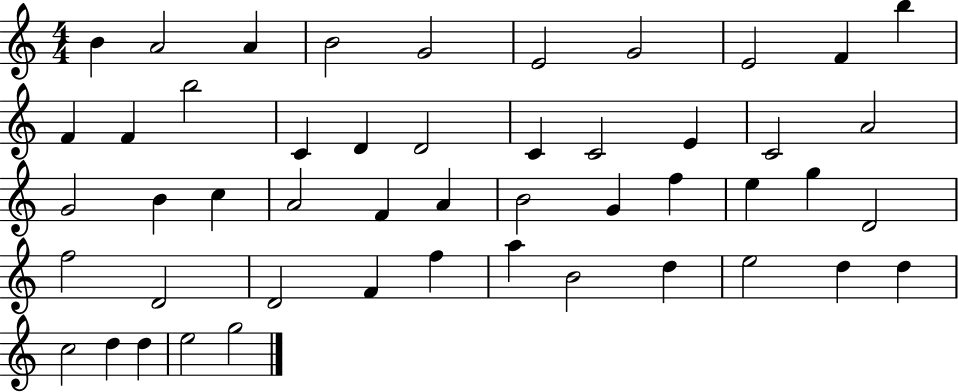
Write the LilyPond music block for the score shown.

{
  \clef treble
  \numericTimeSignature
  \time 4/4
  \key c \major
  b'4 a'2 a'4 | b'2 g'2 | e'2 g'2 | e'2 f'4 b''4 | \break f'4 f'4 b''2 | c'4 d'4 d'2 | c'4 c'2 e'4 | c'2 a'2 | \break g'2 b'4 c''4 | a'2 f'4 a'4 | b'2 g'4 f''4 | e''4 g''4 d'2 | \break f''2 d'2 | d'2 f'4 f''4 | a''4 b'2 d''4 | e''2 d''4 d''4 | \break c''2 d''4 d''4 | e''2 g''2 | \bar "|."
}